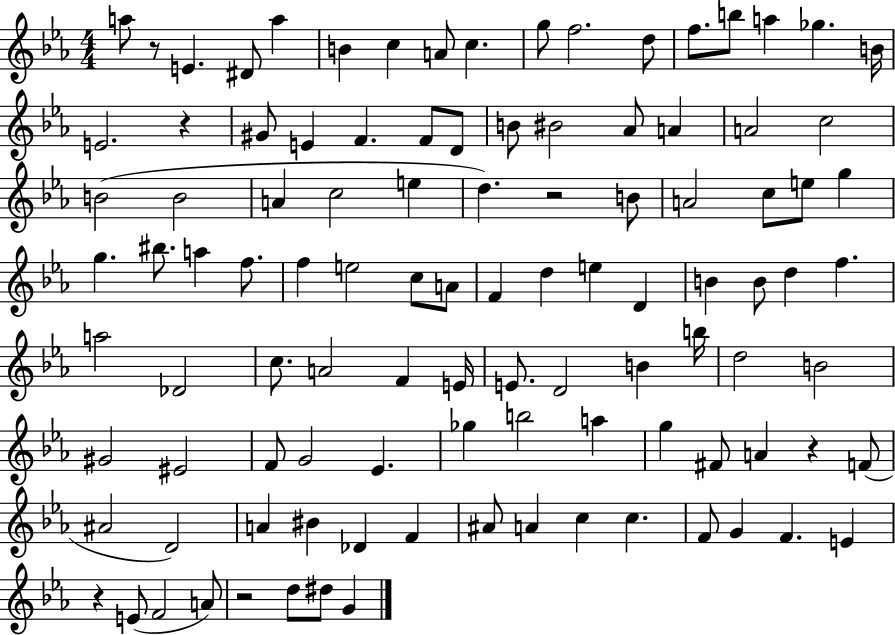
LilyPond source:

{
  \clef treble
  \numericTimeSignature
  \time 4/4
  \key ees \major
  a''8 r8 e'4. dis'8 a''4 | b'4 c''4 a'8 c''4. | g''8 f''2. d''8 | f''8. b''8 a''4 ges''4. b'16 | \break e'2. r4 | gis'8 e'4 f'4. f'8 d'8 | b'8 bis'2 aes'8 a'4 | a'2 c''2 | \break b'2( b'2 | a'4 c''2 e''4 | d''4.) r2 b'8 | a'2 c''8 e''8 g''4 | \break g''4. bis''8. a''4 f''8. | f''4 e''2 c''8 a'8 | f'4 d''4 e''4 d'4 | b'4 b'8 d''4 f''4. | \break a''2 des'2 | c''8. a'2 f'4 e'16 | e'8. d'2 b'4 b''16 | d''2 b'2 | \break gis'2 eis'2 | f'8 g'2 ees'4. | ges''4 b''2 a''4 | g''4 fis'8 a'4 r4 f'8( | \break ais'2 d'2) | a'4 bis'4 des'4 f'4 | ais'8 a'4 c''4 c''4. | f'8 g'4 f'4. e'4 | \break r4 e'8( f'2 a'8) | r2 d''8 dis''8 g'4 | \bar "|."
}